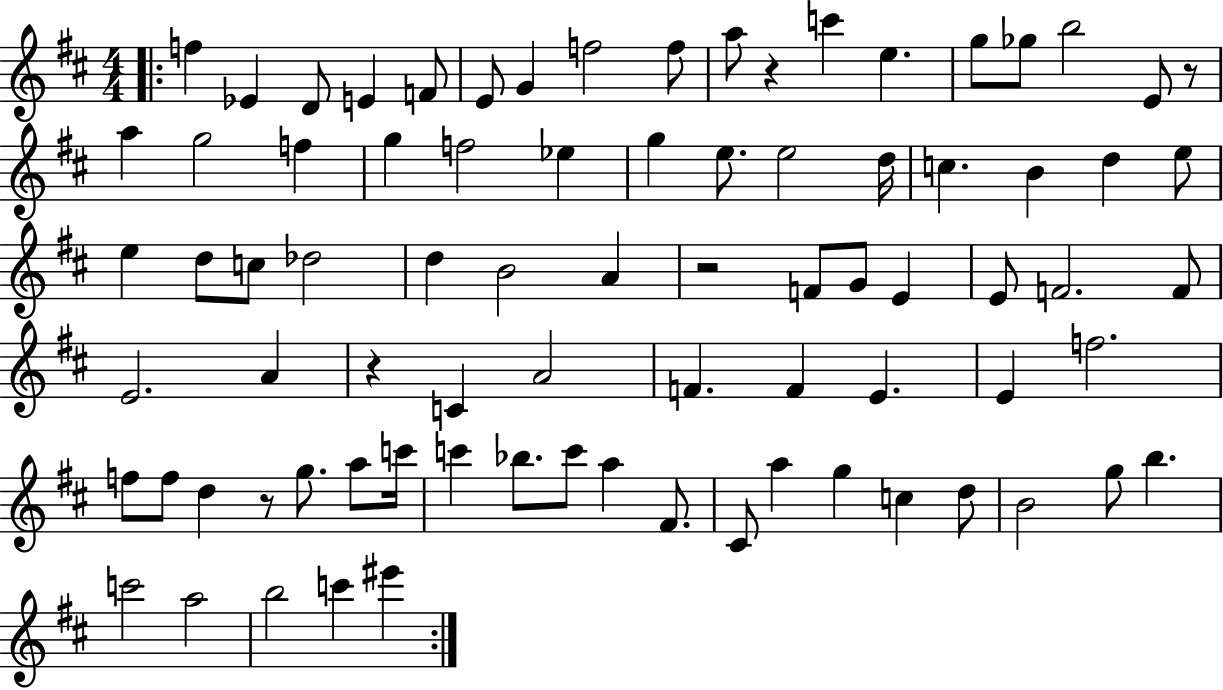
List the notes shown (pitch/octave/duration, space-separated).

F5/q Eb4/q D4/e E4/q F4/e E4/e G4/q F5/h F5/e A5/e R/q C6/q E5/q. G5/e Gb5/e B5/h E4/e R/e A5/q G5/h F5/q G5/q F5/h Eb5/q G5/q E5/e. E5/h D5/s C5/q. B4/q D5/q E5/e E5/q D5/e C5/e Db5/h D5/q B4/h A4/q R/h F4/e G4/e E4/q E4/e F4/h. F4/e E4/h. A4/q R/q C4/q A4/h F4/q. F4/q E4/q. E4/q F5/h. F5/e F5/e D5/q R/e G5/e. A5/e C6/s C6/q Bb5/e. C6/e A5/q F#4/e. C#4/e A5/q G5/q C5/q D5/e B4/h G5/e B5/q. C6/h A5/h B5/h C6/q E#6/q